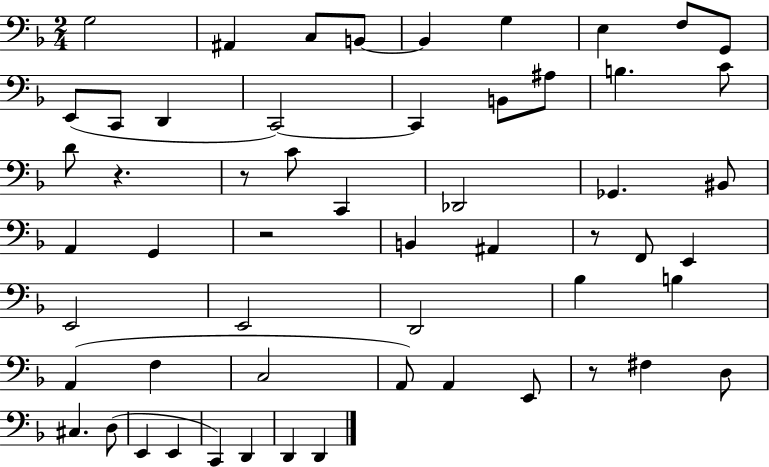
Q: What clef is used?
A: bass